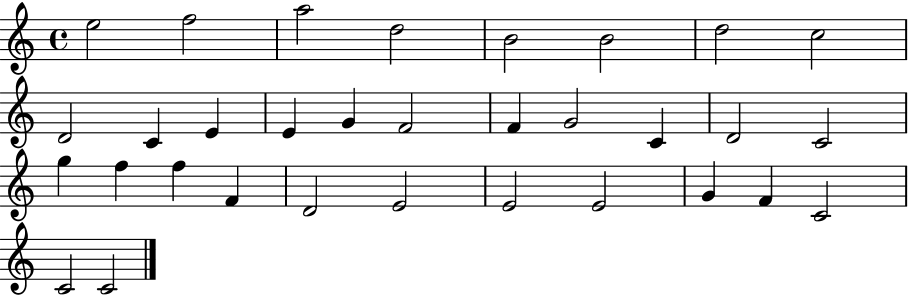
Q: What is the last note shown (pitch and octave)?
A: C4